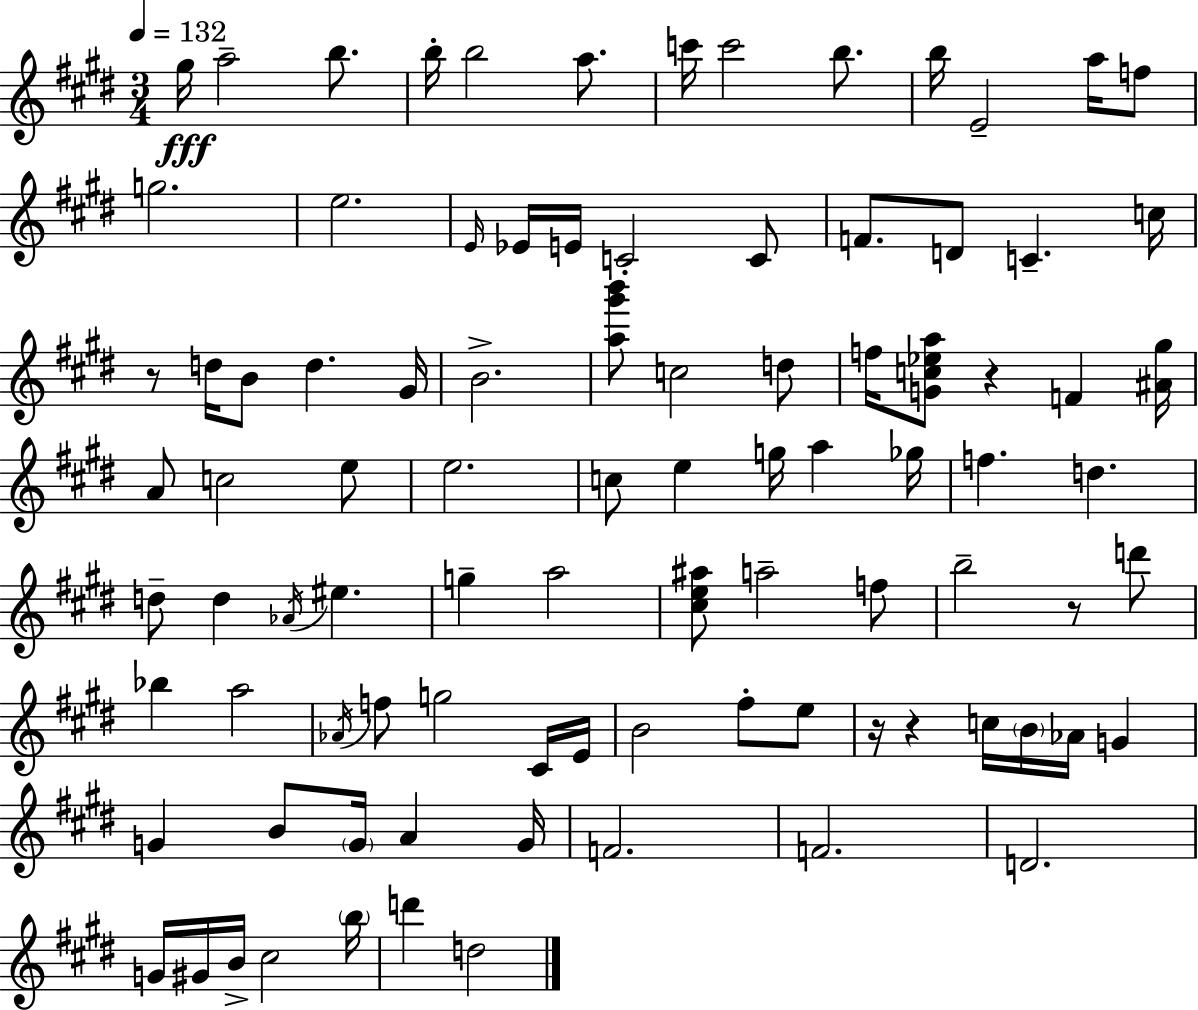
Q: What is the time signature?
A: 3/4